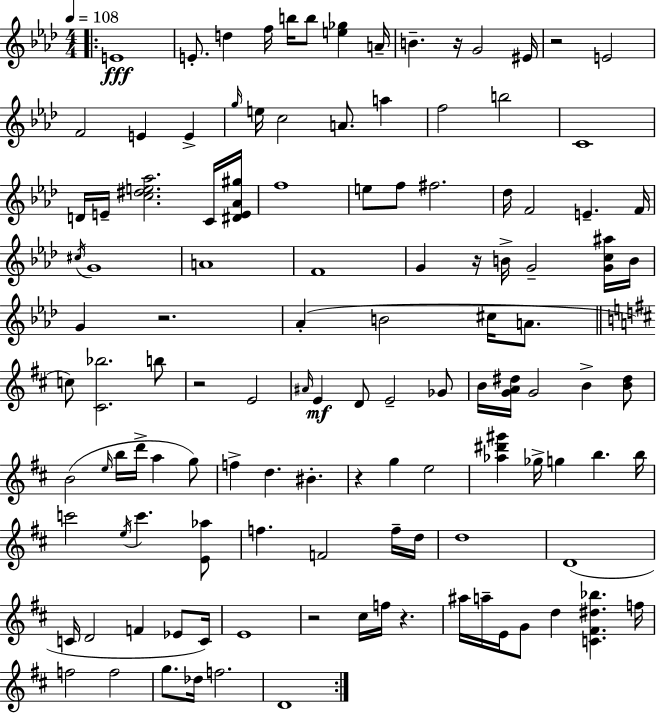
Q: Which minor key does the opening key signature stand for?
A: F minor